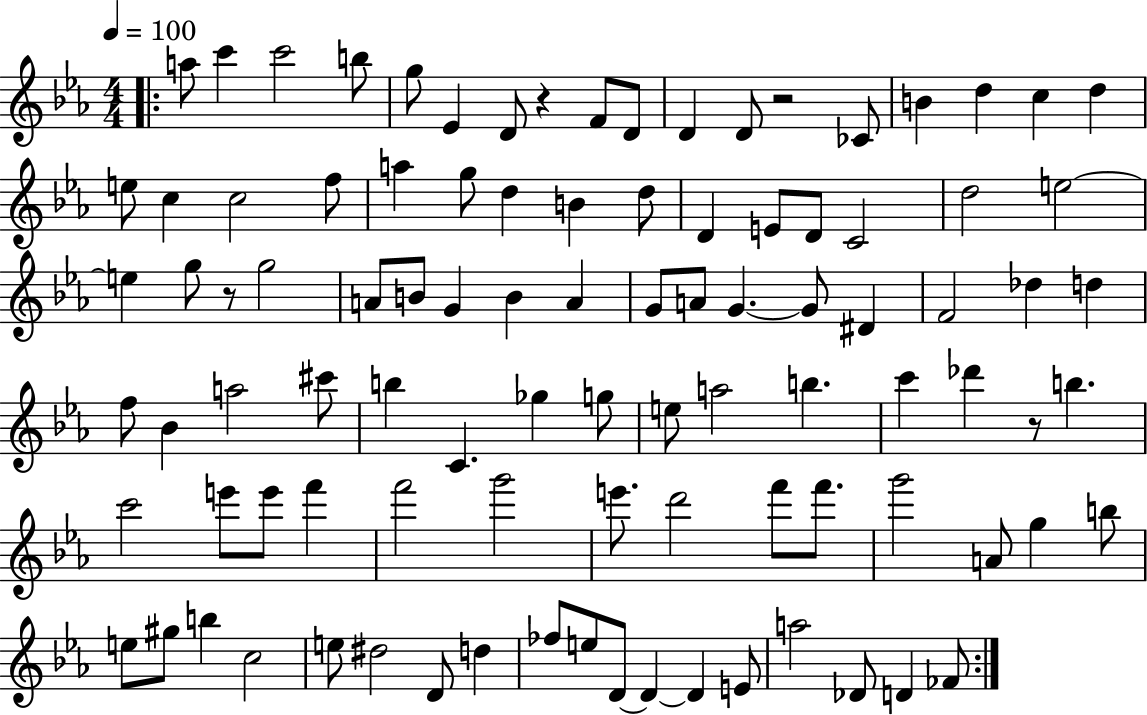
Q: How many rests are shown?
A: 4